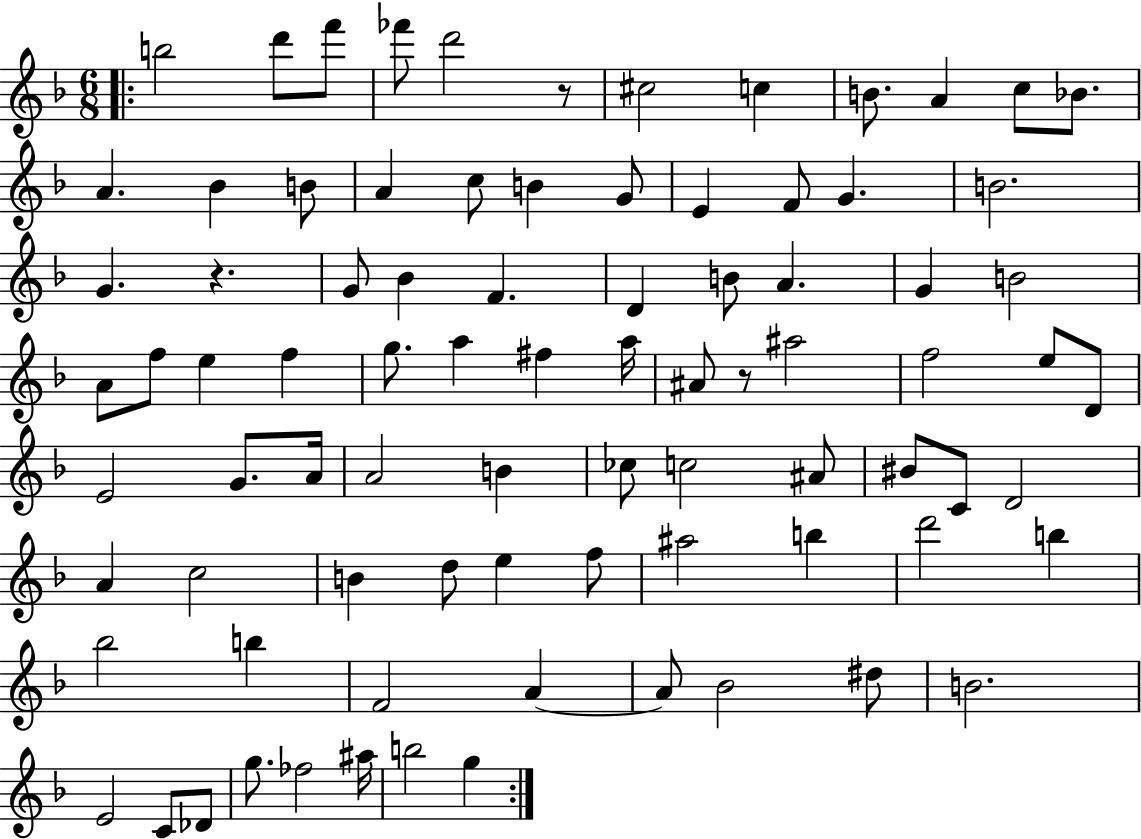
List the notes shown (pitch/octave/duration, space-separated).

B5/h D6/e F6/e Fb6/e D6/h R/e C#5/h C5/q B4/e. A4/q C5/e Bb4/e. A4/q. Bb4/q B4/e A4/q C5/e B4/q G4/e E4/q F4/e G4/q. B4/h. G4/q. R/q. G4/e Bb4/q F4/q. D4/q B4/e A4/q. G4/q B4/h A4/e F5/e E5/q F5/q G5/e. A5/q F#5/q A5/s A#4/e R/e A#5/h F5/h E5/e D4/e E4/h G4/e. A4/s A4/h B4/q Cb5/e C5/h A#4/e B#4/e C4/e D4/h A4/q C5/h B4/q D5/e E5/q F5/e A#5/h B5/q D6/h B5/q Bb5/h B5/q F4/h A4/q A4/e Bb4/h D#5/e B4/h. E4/h C4/e Db4/e G5/e. Fb5/h A#5/s B5/h G5/q